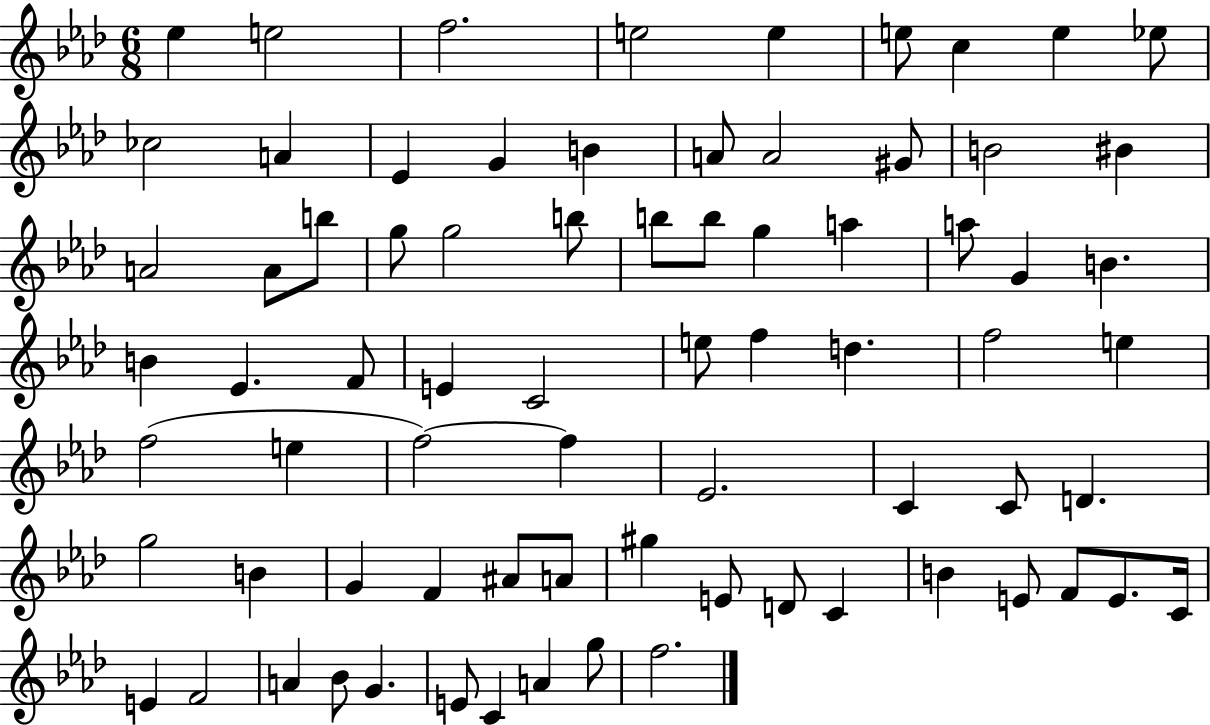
X:1
T:
M:6/8
L:1/8
K:Ab
e2 =e4 | f6 | =e4 =e2 | =e c2 =e2 _e |
_c4 =A2 | E2 G2 =B2 | =A =A4 ^G | =B4 ^B2 |
=A4 =A =b | g g4 =b | =b =b g2 =a2 | =a G2 =B3 |
=B2 E3 F | =E2 C4 | =e f2 =d3 | f4 =e2 |
(f4 =e2 | f4-) f2 | E6 | C2 C =D3 |
g4 =B2 | G2 F2 ^A =A | ^g2 =E =D C2 | =B2 =E F =E3/2 C/2 |
=E2 F4 | =A2 B G3 | =E C2 =A2 g | f6 |]